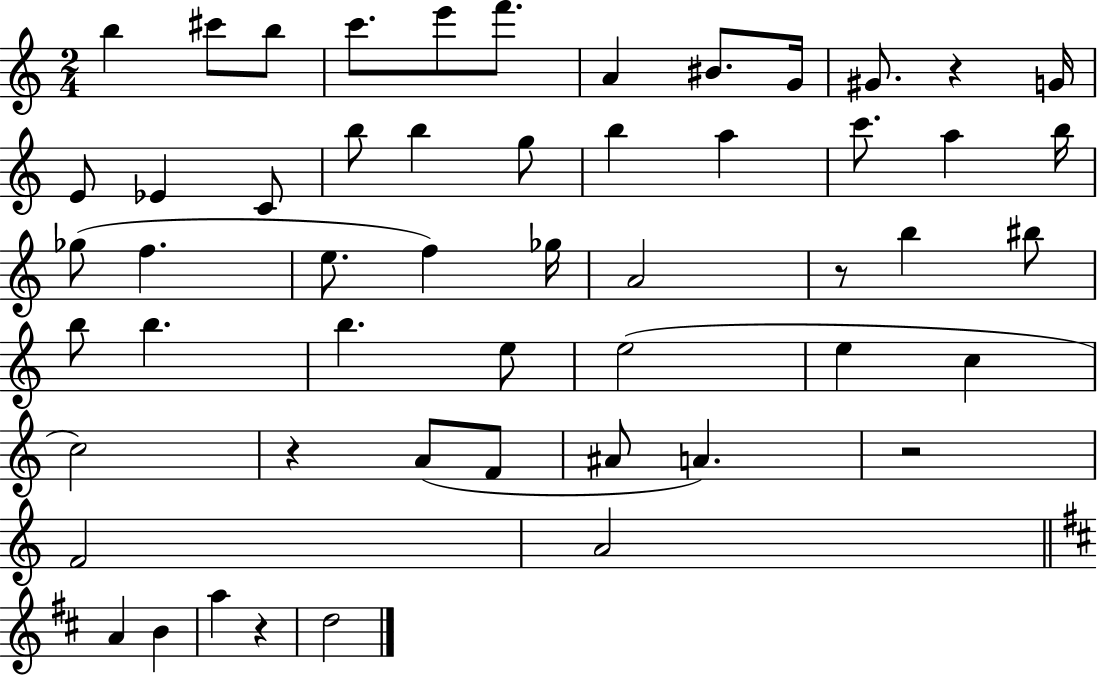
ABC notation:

X:1
T:
M:2/4
L:1/8
K:C
b2 ^c' b | c'3/2 e' f'3/2 | A2 ^B3/2 G/2 | ^G3/2 z2 =G/2 |
E _E2 C | b b2 g | b2 a2 | c'3/2 a2 b/2 |
(_g f3 | e3/2 f2) _g/2 | A4 | z b2 ^b |
b b3 | b3 e | (e4 | e2 c2 |
c4) | z2 (A F | ^A =A3) | z4 |
F4 | A4 ||
K:D
A2 B2 | a2 z2 | d4 |]